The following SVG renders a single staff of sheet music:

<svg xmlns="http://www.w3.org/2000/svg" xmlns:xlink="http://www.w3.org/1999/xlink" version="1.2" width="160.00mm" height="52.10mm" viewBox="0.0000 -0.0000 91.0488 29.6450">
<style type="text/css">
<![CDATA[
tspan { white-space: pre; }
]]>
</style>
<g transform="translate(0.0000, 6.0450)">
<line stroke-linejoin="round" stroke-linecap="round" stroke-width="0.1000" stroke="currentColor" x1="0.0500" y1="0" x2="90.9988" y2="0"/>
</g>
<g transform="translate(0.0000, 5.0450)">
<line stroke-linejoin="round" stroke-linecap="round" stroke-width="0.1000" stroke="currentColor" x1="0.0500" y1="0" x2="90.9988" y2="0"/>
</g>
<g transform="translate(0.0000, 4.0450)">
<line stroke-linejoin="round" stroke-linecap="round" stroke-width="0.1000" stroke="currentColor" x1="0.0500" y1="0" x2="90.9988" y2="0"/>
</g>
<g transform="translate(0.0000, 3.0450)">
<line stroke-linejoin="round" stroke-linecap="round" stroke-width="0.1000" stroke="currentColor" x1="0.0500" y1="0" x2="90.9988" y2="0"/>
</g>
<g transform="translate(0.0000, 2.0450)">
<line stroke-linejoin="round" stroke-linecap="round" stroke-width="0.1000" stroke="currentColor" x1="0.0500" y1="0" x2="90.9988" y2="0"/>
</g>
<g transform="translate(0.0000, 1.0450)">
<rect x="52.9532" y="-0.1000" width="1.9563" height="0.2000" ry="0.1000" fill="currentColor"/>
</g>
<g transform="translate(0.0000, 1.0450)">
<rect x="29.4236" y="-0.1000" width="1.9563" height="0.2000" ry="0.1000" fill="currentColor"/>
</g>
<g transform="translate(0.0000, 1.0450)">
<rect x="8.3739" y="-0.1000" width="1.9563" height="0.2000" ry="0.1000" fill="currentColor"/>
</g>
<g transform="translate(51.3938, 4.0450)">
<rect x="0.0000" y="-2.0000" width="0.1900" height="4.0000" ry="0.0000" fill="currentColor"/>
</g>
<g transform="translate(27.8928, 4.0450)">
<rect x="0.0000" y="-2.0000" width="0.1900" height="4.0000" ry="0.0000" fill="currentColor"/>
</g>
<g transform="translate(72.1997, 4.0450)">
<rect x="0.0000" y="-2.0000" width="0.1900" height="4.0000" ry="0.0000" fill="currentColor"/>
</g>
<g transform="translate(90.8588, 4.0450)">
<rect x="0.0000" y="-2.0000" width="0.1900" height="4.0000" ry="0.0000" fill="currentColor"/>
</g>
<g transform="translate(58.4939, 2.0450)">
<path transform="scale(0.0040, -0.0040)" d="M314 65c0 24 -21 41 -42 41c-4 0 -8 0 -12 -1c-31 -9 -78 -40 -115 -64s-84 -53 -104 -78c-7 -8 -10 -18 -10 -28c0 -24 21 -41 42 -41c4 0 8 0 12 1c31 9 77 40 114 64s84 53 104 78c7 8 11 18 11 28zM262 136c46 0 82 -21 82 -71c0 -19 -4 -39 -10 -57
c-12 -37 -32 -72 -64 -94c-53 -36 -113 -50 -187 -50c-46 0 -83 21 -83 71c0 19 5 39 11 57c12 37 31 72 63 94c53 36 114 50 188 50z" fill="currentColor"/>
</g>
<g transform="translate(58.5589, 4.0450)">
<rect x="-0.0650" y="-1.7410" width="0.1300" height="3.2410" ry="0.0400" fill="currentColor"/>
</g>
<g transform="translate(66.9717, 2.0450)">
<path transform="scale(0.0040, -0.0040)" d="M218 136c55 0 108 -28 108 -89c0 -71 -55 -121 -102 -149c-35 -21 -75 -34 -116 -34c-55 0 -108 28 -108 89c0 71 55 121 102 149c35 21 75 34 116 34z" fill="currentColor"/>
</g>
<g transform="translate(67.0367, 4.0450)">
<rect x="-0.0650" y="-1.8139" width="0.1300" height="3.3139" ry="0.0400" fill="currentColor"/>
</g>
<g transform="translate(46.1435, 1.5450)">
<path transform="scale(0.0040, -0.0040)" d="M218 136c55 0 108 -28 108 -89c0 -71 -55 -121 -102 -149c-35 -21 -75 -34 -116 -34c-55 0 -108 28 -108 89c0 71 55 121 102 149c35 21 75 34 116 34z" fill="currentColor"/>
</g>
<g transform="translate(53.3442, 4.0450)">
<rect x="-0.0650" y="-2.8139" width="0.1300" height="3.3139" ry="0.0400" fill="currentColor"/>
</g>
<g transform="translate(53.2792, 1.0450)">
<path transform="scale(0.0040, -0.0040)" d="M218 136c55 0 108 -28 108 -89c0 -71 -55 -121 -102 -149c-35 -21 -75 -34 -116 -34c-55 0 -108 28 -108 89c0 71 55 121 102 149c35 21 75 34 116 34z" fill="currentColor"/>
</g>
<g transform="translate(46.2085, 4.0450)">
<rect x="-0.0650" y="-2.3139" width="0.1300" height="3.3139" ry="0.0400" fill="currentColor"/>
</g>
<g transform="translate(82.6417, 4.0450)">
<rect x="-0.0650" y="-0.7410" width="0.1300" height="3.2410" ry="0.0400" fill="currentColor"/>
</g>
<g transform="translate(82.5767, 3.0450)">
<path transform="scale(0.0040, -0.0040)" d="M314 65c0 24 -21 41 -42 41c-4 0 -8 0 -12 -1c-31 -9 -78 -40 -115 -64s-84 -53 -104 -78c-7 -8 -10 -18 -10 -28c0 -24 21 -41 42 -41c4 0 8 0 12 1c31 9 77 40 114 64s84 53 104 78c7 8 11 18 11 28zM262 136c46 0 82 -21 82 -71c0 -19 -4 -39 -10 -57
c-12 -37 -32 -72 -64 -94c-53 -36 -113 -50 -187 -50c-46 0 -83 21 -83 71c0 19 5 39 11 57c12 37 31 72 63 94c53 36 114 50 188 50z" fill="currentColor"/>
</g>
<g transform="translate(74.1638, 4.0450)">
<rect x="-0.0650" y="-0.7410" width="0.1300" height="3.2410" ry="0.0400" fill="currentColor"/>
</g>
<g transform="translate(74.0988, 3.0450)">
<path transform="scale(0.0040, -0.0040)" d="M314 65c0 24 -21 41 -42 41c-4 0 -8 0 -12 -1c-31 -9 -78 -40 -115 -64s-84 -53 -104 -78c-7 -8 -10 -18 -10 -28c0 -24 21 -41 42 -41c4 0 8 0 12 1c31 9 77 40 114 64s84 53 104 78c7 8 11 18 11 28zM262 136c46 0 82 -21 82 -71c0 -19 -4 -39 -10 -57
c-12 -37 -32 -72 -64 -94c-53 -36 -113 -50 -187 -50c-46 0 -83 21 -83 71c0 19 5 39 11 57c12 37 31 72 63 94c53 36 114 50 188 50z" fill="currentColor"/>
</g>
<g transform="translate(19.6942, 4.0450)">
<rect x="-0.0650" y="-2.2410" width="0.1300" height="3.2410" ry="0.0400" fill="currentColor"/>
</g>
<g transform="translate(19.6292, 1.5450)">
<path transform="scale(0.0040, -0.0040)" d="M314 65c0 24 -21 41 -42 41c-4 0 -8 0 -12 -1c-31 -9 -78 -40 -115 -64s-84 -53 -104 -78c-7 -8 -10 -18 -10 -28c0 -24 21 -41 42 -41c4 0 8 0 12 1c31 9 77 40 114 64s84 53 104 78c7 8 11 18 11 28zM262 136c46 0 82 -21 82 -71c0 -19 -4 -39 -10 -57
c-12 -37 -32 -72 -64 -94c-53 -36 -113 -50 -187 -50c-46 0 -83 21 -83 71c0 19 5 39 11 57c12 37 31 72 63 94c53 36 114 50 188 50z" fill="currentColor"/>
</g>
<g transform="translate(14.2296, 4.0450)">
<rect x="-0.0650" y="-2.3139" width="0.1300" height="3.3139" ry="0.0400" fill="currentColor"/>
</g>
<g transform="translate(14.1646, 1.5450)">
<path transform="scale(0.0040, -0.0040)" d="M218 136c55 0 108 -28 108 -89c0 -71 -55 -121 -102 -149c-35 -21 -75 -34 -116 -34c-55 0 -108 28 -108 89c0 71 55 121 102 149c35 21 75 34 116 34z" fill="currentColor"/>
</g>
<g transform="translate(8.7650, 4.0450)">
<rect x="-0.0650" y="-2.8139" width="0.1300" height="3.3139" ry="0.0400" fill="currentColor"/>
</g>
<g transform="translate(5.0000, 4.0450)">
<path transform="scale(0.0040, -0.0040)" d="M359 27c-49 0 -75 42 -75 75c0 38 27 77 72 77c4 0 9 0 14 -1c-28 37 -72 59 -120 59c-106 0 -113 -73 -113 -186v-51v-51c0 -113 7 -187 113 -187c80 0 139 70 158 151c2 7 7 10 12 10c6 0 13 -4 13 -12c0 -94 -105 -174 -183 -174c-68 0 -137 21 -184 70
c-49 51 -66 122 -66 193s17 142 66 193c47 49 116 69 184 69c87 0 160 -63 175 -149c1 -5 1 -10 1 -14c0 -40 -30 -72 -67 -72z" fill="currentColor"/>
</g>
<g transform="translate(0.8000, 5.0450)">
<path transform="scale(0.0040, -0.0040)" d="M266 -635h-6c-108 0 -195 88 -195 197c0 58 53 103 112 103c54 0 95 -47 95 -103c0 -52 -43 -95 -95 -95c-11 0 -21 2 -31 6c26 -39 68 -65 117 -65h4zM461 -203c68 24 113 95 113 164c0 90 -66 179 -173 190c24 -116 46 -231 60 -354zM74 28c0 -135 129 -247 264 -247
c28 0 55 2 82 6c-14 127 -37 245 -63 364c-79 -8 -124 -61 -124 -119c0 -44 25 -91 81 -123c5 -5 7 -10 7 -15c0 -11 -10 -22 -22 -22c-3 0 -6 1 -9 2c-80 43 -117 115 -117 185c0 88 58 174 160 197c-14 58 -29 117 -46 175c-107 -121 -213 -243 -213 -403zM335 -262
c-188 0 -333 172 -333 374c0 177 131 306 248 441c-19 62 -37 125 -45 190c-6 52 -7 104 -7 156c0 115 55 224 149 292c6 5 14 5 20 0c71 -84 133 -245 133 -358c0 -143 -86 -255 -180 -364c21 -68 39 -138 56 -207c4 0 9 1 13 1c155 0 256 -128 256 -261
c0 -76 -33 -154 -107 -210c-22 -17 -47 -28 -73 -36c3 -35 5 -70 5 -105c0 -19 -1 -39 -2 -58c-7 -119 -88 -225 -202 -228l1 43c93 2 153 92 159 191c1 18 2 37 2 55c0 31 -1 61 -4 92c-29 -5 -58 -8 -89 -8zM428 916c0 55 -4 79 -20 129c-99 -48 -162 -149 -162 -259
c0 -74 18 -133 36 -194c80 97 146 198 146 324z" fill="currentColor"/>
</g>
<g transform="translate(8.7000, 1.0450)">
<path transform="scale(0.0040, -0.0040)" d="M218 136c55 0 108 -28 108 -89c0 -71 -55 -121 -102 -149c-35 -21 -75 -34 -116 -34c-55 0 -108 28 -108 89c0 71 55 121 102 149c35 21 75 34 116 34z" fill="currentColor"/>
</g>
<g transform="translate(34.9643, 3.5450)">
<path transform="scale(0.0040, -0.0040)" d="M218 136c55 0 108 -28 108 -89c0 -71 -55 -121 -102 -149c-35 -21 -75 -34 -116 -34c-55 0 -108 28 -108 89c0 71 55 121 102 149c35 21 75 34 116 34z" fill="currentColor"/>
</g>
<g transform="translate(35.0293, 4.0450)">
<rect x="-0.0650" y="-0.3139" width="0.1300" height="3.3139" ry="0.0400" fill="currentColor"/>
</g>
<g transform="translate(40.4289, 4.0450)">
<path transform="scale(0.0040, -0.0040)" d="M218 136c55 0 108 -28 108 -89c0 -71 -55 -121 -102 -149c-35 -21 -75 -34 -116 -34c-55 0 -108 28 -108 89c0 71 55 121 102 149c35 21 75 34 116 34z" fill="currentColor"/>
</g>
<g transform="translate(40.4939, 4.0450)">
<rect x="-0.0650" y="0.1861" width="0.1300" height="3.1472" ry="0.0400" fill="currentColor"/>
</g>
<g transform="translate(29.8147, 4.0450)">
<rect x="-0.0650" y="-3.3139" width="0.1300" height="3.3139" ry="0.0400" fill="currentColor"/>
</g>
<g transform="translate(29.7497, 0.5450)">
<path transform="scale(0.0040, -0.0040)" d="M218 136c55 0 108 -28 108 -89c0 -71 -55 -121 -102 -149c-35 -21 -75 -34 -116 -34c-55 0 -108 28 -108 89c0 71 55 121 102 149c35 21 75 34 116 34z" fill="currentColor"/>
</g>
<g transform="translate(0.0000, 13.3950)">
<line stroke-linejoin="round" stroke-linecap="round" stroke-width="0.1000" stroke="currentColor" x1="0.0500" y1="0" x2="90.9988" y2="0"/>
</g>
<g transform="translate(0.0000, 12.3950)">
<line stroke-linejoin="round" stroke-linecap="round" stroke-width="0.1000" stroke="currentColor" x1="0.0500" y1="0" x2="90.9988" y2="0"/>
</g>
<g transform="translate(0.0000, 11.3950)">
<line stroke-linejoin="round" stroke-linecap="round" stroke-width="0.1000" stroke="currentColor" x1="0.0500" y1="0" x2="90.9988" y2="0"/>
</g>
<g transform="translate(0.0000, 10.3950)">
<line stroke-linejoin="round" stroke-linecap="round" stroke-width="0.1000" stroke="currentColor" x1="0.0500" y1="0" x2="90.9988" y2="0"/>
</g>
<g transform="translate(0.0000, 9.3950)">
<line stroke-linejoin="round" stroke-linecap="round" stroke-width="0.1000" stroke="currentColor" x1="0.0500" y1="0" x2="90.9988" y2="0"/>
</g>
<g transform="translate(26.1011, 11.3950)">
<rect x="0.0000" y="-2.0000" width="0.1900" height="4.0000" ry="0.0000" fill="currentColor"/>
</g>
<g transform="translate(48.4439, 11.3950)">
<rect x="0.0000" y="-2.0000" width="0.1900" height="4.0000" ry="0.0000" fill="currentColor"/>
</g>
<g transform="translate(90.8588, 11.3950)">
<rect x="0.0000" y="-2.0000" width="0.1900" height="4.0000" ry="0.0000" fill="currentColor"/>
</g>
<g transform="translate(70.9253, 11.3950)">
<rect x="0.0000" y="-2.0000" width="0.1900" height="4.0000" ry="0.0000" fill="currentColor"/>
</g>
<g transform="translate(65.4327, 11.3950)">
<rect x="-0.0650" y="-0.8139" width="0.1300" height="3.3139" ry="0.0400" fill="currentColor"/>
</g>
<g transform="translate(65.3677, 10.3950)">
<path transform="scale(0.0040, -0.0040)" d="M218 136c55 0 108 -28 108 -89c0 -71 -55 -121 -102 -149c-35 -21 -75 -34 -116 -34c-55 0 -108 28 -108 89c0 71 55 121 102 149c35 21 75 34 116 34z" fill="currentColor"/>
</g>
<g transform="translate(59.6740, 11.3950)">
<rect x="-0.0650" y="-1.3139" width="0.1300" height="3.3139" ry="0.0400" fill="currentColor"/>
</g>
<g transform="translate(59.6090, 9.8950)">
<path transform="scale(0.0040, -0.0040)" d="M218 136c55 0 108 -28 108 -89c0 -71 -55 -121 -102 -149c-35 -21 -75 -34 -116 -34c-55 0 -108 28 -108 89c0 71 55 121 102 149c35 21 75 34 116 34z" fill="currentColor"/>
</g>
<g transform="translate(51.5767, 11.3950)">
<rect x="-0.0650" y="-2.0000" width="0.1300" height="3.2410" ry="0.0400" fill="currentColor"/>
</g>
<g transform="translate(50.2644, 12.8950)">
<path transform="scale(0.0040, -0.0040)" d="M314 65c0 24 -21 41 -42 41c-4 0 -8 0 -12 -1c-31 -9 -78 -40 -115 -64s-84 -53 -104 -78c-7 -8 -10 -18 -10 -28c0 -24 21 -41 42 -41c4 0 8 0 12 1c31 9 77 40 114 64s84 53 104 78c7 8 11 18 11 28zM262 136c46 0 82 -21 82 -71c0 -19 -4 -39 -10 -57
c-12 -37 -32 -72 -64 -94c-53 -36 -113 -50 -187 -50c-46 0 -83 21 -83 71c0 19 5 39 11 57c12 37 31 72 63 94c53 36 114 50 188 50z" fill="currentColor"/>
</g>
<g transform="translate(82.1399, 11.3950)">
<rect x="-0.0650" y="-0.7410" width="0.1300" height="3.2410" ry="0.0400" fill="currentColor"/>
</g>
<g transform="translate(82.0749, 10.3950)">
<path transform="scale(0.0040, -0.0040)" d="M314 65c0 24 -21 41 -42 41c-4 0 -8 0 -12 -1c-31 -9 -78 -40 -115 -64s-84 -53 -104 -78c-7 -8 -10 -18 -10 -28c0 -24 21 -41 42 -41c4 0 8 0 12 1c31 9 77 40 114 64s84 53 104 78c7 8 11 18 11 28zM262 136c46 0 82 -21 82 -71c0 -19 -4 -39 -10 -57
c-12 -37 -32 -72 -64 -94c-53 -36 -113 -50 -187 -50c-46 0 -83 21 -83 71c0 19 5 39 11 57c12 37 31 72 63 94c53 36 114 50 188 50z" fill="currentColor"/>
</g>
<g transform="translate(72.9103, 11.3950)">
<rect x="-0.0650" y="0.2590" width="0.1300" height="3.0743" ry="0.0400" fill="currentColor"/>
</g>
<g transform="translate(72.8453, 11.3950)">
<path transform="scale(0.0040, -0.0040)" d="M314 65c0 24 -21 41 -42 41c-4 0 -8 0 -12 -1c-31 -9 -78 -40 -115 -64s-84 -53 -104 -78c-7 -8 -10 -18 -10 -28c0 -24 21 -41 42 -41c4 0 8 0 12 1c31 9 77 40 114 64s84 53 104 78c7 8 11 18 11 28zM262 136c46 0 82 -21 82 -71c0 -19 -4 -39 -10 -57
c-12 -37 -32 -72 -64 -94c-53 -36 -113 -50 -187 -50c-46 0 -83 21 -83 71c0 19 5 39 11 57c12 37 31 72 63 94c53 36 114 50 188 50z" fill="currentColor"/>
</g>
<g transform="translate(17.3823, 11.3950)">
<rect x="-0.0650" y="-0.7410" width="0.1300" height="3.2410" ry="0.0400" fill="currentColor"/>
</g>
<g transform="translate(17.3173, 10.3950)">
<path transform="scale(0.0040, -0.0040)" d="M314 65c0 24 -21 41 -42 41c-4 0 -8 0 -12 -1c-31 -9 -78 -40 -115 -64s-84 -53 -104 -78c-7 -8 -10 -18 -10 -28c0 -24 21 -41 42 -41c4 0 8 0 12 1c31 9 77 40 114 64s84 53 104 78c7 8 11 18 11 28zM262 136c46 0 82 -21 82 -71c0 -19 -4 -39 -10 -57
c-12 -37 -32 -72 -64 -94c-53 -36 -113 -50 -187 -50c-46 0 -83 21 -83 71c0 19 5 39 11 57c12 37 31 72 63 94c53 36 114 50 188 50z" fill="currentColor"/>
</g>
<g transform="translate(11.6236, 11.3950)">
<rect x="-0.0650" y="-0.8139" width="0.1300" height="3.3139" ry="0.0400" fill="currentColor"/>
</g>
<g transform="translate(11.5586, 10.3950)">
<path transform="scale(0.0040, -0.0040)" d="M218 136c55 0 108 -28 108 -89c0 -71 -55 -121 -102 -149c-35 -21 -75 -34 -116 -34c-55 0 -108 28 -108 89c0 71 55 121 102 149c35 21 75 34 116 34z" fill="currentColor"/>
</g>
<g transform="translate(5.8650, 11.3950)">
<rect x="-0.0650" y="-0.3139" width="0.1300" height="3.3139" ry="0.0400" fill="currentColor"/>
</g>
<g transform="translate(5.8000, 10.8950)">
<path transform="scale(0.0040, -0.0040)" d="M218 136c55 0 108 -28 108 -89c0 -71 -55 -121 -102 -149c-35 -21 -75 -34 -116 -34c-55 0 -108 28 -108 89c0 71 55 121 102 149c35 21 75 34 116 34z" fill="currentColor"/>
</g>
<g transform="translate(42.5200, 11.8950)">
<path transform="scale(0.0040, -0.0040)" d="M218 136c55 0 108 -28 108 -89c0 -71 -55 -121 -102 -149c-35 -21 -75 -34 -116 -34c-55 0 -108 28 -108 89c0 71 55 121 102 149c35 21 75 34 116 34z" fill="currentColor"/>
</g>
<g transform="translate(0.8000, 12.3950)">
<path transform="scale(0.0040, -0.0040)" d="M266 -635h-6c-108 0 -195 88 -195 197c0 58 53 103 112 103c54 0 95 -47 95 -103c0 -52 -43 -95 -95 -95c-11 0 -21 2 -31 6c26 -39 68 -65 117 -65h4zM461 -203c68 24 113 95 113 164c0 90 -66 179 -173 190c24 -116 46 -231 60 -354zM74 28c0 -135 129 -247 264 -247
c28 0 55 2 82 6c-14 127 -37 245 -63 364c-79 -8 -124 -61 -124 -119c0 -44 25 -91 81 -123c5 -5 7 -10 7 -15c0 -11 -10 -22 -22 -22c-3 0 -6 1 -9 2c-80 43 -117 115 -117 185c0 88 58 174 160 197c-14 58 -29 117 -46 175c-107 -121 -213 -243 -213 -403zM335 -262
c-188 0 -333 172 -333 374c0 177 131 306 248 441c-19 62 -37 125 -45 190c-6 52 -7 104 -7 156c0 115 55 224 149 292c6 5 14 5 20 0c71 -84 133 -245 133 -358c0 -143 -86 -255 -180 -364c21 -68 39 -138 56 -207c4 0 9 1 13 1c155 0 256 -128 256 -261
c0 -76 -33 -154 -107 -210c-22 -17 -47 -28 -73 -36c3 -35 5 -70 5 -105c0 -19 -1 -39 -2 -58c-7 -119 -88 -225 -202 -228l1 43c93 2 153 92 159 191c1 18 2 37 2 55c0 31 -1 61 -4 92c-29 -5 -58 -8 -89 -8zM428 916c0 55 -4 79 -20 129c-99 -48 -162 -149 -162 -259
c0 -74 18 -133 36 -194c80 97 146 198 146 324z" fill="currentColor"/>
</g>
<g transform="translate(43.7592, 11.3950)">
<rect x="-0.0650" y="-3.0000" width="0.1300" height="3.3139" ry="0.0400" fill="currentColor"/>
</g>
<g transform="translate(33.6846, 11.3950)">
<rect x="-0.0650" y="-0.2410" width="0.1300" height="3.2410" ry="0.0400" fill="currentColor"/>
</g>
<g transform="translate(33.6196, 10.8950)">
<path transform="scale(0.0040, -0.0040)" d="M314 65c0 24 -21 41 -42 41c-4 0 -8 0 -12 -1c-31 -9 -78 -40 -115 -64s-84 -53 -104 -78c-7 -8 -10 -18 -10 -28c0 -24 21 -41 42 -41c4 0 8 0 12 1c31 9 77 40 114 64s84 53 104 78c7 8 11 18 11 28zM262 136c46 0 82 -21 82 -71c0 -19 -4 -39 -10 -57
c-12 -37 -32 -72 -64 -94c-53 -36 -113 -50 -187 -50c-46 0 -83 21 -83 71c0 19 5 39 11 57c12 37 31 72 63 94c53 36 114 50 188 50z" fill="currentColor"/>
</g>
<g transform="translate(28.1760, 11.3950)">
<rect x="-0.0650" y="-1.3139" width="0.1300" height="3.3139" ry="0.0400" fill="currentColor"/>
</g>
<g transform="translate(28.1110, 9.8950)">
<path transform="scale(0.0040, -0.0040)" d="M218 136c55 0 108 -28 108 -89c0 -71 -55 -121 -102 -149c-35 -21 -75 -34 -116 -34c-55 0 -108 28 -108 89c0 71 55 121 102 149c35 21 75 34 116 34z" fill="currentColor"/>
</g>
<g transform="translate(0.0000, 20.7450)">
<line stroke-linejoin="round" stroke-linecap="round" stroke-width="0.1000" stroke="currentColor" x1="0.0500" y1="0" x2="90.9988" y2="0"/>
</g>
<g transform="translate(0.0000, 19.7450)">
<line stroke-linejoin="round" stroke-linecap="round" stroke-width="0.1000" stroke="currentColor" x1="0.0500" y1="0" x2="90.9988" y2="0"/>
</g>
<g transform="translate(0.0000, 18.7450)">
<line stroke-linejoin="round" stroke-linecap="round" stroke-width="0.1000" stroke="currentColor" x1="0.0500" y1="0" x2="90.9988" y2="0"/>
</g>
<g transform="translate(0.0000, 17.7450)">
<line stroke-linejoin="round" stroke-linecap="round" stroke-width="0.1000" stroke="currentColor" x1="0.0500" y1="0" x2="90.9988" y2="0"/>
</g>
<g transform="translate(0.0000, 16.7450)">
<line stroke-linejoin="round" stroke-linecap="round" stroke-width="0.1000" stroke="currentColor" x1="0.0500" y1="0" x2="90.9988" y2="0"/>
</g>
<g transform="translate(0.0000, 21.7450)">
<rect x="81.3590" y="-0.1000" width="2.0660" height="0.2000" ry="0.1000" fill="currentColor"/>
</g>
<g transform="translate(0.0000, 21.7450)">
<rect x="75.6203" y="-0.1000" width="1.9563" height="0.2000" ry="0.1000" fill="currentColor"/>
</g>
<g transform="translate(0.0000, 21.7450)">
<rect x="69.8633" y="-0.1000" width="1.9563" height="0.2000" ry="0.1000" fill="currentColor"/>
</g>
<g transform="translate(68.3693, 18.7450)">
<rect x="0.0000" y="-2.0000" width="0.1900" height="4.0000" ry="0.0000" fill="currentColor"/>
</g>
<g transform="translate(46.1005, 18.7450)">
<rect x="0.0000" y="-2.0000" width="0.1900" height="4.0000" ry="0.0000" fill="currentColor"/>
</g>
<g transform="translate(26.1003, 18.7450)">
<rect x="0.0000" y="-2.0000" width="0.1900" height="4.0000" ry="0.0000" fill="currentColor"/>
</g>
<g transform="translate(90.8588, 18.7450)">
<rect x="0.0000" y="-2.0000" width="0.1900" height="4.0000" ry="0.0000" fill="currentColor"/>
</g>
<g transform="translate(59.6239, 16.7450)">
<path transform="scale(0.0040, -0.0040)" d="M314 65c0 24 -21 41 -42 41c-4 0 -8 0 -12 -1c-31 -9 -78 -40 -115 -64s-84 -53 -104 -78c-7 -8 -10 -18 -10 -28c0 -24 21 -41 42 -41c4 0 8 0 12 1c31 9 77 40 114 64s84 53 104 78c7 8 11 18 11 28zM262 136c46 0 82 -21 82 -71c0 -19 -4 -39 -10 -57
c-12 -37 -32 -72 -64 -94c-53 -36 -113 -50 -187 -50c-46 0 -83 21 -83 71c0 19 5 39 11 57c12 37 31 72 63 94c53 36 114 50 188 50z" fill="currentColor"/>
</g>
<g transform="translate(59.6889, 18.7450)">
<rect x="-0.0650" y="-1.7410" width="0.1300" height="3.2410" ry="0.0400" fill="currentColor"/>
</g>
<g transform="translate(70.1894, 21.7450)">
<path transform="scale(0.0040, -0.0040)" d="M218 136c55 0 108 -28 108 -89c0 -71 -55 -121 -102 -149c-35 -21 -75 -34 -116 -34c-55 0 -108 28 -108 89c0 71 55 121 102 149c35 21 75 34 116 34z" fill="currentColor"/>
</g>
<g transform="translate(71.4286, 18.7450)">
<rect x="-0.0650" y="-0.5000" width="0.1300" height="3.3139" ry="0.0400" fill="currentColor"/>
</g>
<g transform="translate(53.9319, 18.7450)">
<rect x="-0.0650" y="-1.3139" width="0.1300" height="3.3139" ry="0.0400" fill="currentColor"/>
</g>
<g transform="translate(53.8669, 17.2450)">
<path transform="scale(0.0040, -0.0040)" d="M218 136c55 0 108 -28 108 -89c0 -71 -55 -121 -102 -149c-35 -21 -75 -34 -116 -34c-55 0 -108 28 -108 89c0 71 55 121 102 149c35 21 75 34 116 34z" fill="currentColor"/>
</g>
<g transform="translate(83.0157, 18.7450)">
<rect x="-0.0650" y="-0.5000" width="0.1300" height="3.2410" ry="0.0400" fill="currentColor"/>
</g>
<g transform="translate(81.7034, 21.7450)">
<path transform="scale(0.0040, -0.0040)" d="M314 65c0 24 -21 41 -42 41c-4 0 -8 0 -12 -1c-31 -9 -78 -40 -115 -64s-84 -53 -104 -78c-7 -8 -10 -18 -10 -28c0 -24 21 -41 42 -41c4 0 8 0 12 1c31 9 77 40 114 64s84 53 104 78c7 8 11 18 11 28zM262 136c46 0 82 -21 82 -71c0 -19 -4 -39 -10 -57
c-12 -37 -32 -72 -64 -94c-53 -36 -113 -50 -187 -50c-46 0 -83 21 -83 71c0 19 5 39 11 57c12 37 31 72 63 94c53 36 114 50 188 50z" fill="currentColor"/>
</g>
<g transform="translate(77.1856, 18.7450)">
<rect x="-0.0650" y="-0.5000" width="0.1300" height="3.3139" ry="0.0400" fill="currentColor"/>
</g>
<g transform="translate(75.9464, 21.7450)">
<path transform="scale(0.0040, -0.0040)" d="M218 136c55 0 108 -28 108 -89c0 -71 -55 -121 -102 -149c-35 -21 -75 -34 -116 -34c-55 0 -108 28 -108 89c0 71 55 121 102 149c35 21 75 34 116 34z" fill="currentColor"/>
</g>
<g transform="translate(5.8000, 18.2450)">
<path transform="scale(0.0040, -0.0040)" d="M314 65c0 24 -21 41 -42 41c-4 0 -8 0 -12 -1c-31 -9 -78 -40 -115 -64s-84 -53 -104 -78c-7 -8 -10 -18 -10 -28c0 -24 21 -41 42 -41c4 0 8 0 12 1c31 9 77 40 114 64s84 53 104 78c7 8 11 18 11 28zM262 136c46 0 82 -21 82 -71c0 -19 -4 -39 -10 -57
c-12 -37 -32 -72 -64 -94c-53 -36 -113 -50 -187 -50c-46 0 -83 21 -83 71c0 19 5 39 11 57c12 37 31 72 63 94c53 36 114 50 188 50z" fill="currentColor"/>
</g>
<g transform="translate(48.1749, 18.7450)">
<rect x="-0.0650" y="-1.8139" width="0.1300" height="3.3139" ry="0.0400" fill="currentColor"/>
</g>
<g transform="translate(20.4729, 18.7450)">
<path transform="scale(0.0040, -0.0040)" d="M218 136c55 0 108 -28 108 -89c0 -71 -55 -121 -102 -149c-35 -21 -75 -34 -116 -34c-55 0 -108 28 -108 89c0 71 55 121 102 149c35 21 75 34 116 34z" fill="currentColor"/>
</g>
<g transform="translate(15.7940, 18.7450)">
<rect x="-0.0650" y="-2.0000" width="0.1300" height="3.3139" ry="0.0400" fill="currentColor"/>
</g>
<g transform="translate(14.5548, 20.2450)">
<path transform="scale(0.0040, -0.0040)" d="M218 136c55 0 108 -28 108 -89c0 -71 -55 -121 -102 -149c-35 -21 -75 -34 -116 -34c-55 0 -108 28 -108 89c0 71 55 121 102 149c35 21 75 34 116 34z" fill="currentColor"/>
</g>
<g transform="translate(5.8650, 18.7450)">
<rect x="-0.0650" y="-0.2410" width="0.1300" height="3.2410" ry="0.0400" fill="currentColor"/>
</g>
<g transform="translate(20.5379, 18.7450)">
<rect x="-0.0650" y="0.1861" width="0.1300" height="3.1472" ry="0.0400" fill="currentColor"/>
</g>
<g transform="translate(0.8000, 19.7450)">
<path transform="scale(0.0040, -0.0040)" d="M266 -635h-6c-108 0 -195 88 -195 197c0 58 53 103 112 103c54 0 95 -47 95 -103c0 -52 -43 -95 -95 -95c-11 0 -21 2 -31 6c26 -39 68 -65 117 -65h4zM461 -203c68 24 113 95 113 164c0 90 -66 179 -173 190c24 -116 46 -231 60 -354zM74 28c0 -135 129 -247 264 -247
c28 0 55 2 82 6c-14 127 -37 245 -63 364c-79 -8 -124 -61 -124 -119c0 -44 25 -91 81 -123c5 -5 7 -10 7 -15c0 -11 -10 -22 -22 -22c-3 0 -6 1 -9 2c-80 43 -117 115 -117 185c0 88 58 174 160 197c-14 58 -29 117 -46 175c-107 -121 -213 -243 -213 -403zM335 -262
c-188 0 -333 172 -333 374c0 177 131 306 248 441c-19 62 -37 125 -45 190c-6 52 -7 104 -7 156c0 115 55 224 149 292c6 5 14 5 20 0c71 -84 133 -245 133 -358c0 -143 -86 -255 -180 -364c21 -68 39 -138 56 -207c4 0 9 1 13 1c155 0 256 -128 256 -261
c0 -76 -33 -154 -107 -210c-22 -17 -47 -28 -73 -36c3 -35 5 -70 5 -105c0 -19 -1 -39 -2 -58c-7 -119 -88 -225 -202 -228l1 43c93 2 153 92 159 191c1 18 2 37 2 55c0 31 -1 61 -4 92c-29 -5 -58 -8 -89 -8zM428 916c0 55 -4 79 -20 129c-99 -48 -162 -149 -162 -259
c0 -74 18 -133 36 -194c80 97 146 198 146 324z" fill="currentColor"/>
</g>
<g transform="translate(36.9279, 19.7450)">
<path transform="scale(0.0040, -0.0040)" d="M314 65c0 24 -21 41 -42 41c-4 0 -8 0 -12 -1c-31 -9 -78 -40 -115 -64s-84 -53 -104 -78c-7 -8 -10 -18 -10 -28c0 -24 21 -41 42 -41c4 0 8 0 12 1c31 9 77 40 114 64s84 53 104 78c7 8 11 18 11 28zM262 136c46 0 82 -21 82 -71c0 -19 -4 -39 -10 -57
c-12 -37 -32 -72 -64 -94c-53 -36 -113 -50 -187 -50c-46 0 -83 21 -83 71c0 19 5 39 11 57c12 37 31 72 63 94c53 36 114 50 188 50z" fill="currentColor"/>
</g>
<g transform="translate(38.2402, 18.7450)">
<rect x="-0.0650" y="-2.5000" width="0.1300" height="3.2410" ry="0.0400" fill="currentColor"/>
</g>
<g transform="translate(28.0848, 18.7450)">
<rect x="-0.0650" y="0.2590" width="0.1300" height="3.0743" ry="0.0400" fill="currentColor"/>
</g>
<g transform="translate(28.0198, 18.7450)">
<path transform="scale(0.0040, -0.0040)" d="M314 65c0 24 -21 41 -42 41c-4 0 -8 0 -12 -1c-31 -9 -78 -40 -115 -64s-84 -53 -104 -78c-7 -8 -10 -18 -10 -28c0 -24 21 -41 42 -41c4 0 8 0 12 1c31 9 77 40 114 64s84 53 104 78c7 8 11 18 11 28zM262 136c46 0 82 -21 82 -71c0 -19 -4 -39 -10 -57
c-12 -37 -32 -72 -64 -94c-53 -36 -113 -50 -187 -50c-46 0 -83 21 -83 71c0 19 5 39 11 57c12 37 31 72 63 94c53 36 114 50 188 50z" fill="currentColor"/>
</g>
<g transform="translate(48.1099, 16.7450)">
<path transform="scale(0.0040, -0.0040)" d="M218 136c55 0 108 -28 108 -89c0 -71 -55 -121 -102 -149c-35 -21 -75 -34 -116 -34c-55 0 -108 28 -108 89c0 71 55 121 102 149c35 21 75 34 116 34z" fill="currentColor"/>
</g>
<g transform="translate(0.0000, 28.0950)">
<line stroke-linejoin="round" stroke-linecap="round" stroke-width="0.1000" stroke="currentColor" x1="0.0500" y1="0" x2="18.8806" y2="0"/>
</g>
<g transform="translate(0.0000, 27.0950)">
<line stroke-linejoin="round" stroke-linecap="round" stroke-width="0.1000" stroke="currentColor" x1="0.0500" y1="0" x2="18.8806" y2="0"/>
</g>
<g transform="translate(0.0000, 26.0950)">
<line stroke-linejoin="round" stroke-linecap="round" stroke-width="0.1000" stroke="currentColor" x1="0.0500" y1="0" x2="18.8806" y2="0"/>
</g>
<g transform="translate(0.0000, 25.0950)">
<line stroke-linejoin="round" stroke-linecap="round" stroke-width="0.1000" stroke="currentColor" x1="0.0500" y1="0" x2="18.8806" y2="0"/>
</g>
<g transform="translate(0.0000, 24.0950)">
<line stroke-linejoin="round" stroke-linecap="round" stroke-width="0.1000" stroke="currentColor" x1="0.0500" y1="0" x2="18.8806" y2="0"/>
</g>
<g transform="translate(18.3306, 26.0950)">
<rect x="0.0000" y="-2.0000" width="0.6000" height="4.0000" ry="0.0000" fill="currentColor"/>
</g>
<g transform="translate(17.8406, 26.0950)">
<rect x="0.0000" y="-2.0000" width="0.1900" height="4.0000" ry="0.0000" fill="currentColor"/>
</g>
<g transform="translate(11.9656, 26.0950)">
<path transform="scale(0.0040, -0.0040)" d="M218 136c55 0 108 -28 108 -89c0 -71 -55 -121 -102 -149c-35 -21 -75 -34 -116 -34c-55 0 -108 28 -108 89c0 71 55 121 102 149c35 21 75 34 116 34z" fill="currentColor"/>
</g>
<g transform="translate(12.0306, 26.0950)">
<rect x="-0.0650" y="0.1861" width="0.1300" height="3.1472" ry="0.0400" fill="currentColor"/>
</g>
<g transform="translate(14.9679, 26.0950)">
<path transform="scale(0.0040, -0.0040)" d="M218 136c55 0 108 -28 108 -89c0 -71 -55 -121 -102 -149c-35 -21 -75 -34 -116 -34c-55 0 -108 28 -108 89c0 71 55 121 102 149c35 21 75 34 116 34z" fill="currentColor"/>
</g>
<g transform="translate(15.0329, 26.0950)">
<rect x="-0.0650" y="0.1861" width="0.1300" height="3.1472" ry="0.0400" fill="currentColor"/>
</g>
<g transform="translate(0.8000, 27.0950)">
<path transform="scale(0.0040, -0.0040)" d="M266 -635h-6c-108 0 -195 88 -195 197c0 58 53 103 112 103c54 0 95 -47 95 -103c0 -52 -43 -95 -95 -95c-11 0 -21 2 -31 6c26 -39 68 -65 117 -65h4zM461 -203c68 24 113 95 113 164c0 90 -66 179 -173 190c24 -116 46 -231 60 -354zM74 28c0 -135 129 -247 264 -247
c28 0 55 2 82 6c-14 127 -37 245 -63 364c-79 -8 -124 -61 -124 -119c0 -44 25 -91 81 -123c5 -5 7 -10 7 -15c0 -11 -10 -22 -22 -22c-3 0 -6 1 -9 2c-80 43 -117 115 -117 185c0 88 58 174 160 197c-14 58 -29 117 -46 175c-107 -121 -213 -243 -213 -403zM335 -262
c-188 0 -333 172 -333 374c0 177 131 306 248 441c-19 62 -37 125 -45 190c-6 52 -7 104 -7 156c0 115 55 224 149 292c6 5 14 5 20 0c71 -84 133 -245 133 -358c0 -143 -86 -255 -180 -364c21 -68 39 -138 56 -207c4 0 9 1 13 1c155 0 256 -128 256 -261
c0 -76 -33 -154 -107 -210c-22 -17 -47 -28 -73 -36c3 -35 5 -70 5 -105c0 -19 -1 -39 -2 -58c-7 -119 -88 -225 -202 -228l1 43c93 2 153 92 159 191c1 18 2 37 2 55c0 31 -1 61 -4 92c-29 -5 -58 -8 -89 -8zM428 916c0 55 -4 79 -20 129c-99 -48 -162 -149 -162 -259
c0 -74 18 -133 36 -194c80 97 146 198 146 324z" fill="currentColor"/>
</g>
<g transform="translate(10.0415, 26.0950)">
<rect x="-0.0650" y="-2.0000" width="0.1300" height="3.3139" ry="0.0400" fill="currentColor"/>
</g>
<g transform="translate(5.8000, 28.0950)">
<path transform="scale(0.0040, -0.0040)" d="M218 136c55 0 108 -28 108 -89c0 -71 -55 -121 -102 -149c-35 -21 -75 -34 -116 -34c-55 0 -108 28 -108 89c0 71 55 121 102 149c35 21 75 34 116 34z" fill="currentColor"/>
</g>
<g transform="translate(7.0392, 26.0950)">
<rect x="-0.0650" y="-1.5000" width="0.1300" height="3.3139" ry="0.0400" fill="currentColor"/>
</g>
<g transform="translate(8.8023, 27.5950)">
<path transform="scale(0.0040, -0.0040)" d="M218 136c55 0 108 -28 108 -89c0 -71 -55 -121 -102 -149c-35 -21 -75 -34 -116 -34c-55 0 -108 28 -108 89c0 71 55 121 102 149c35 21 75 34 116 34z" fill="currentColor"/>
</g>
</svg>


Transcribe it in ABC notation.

X:1
T:
M:C
L:1/8
K:C
a2 g2 g4 | b2 c2 B2 g2 | a2 f4 f2 | d4 d4 |
c2 d2 d4 | e2 c4 A2 | F4 e2 d2 | B4 d4 |
c4 F2 B2 | B4 G4 | f2 e2 f4 | C2 C2 C4 |
E2 F2 B2 B2 |]